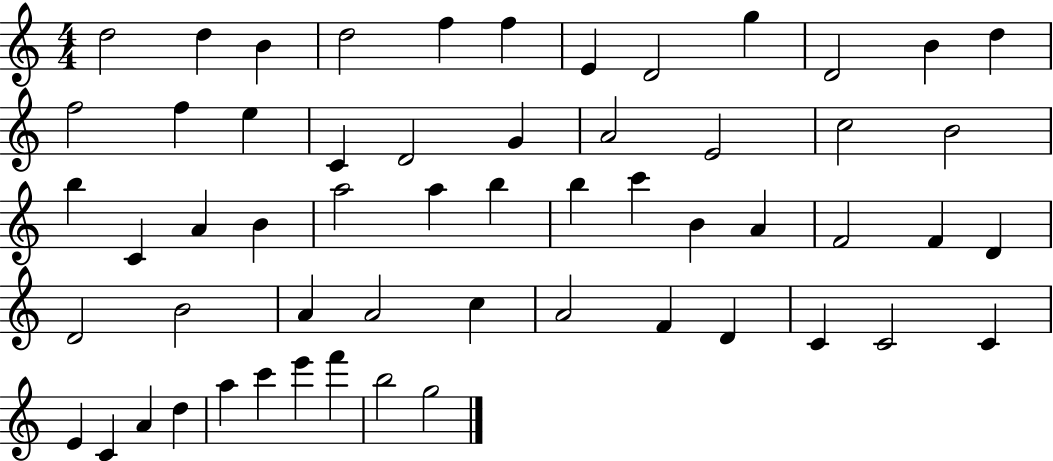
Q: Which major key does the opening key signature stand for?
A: C major